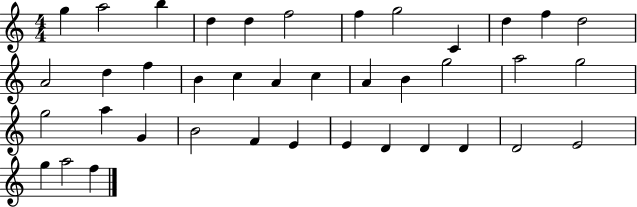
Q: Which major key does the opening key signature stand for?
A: C major